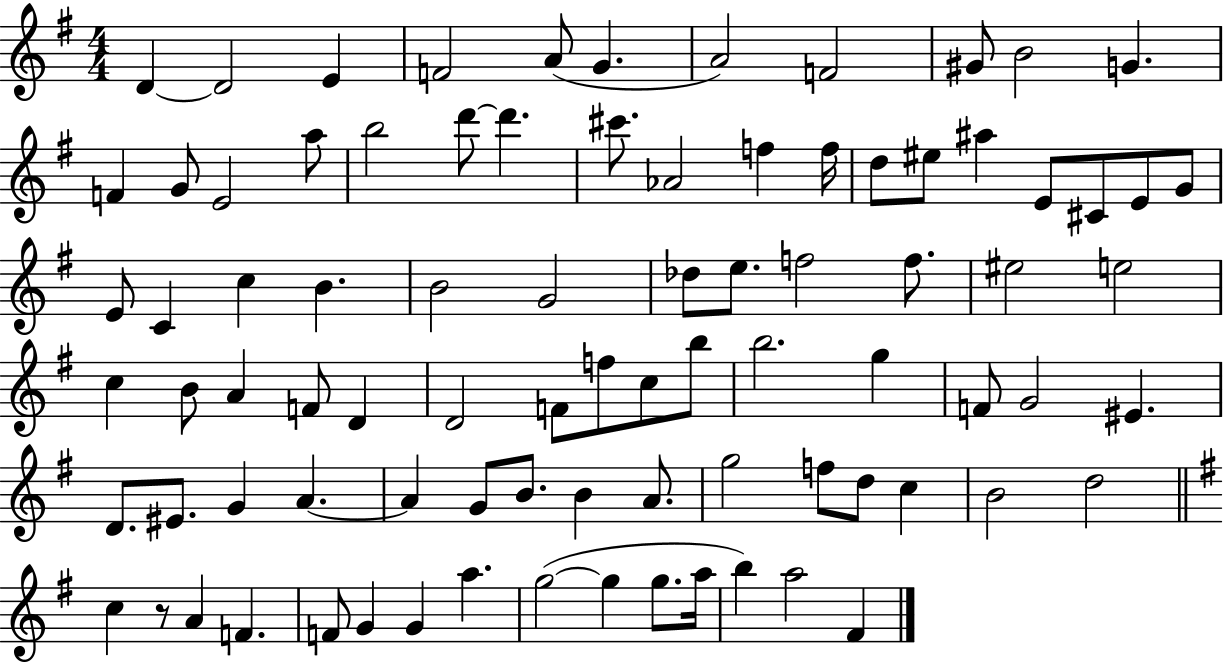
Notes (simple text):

D4/q D4/h E4/q F4/h A4/e G4/q. A4/h F4/h G#4/e B4/h G4/q. F4/q G4/e E4/h A5/e B5/h D6/e D6/q. C#6/e. Ab4/h F5/q F5/s D5/e E#5/e A#5/q E4/e C#4/e E4/e G4/e E4/e C4/q C5/q B4/q. B4/h G4/h Db5/e E5/e. F5/h F5/e. E#5/h E5/h C5/q B4/e A4/q F4/e D4/q D4/h F4/e F5/e C5/e B5/e B5/h. G5/q F4/e G4/h E#4/q. D4/e. E#4/e. G4/q A4/q. A4/q G4/e B4/e. B4/q A4/e. G5/h F5/e D5/e C5/q B4/h D5/h C5/q R/e A4/q F4/q. F4/e G4/q G4/q A5/q. G5/h G5/q G5/e. A5/s B5/q A5/h F#4/q